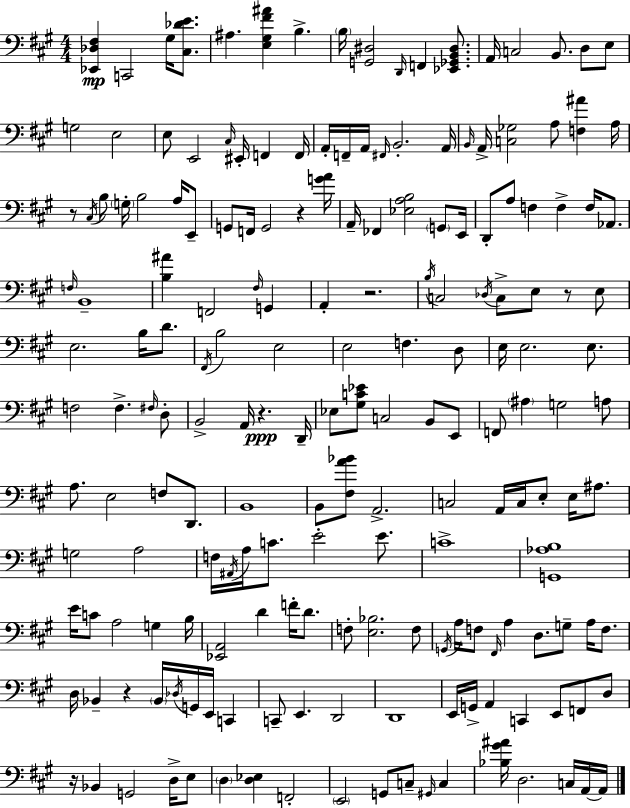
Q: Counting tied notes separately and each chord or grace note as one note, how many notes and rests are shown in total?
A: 186